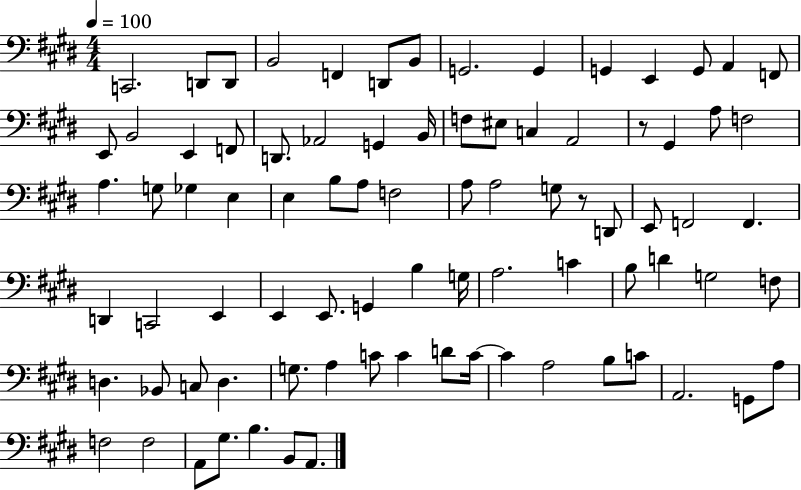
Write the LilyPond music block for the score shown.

{
  \clef bass
  \numericTimeSignature
  \time 4/4
  \key e \major
  \tempo 4 = 100
  c,2. d,8 d,8 | b,2 f,4 d,8 b,8 | g,2. g,4 | g,4 e,4 g,8 a,4 f,8 | \break e,8 b,2 e,4 f,8 | d,8. aes,2 g,4 b,16 | f8 eis8 c4 a,2 | r8 gis,4 a8 f2 | \break a4. g8 ges4 e4 | e4 b8 a8 f2 | a8 a2 g8 r8 d,8 | e,8 f,2 f,4. | \break d,4 c,2 e,4 | e,4 e,8. g,4 b4 g16 | a2. c'4 | b8 d'4 g2 f8 | \break d4. bes,8 c8 d4. | g8. a4 c'8 c'4 d'8 c'16~ | c'4 a2 b8 c'8 | a,2. g,8 a8 | \break f2 f2 | a,8 gis8. b4. b,8 a,8. | \bar "|."
}